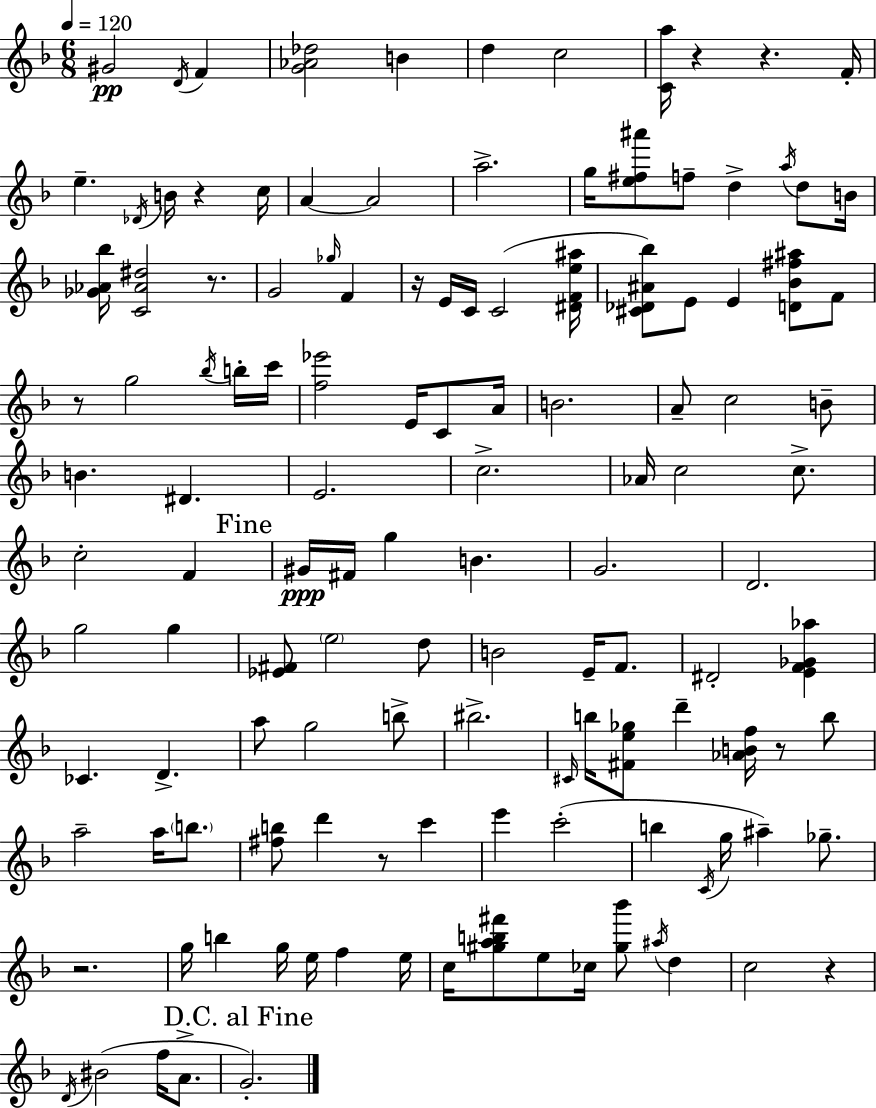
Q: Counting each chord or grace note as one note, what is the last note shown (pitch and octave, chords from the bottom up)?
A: G4